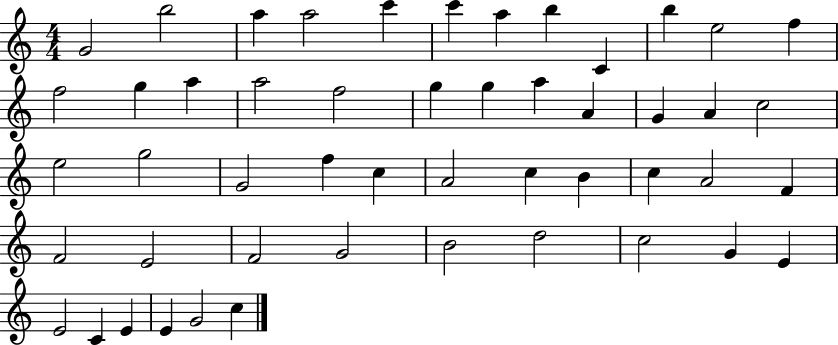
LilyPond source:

{
  \clef treble
  \numericTimeSignature
  \time 4/4
  \key c \major
  g'2 b''2 | a''4 a''2 c'''4 | c'''4 a''4 b''4 c'4 | b''4 e''2 f''4 | \break f''2 g''4 a''4 | a''2 f''2 | g''4 g''4 a''4 a'4 | g'4 a'4 c''2 | \break e''2 g''2 | g'2 f''4 c''4 | a'2 c''4 b'4 | c''4 a'2 f'4 | \break f'2 e'2 | f'2 g'2 | b'2 d''2 | c''2 g'4 e'4 | \break e'2 c'4 e'4 | e'4 g'2 c''4 | \bar "|."
}